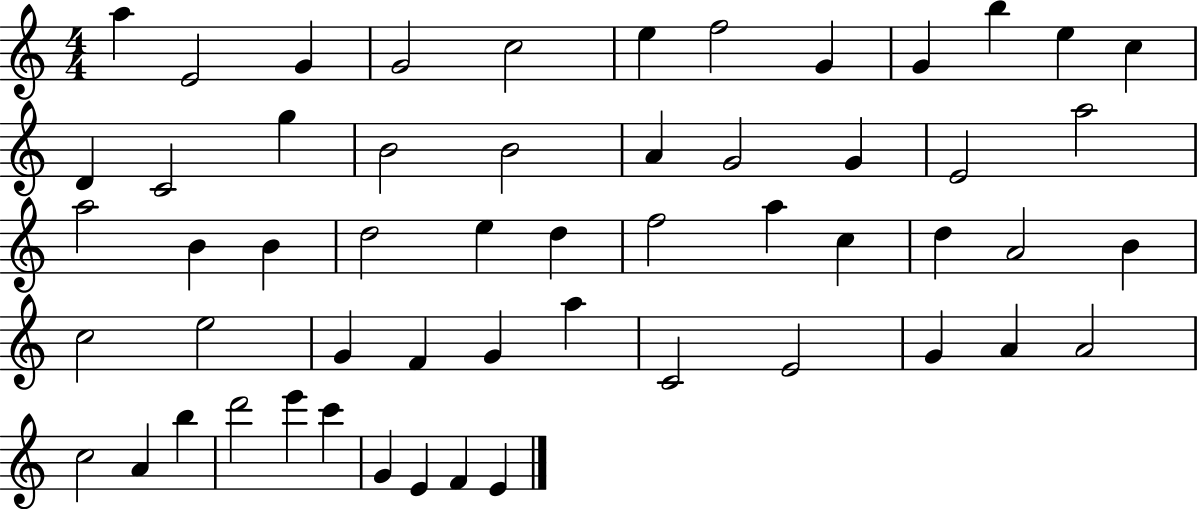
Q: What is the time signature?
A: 4/4